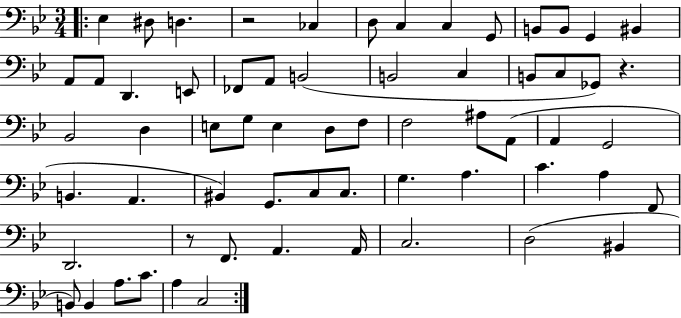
{
  \clef bass
  \numericTimeSignature
  \time 3/4
  \key bes \major
  \repeat volta 2 { \bar ".|:" ees4 dis8 d4. | r2 ces4 | d8 c4 c4 g,8 | b,8 b,8 g,4 bis,4 | \break a,8 a,8 d,4. e,8 | fes,8 a,8 b,2( | b,2 c4 | b,8 c8 ges,8) r4. | \break bes,2 d4 | e8 g8 e4 d8 f8 | f2 ais8 a,8( | a,4 g,2 | \break b,4. a,4. | bis,4) g,8. c8 c8. | g4. a4. | c'4. a4 f,8 | \break d,2. | r8 f,8. a,4. a,16 | c2. | d2( bis,4 | \break b,8) b,4 a8. c'8. | a4 c2 | }
}